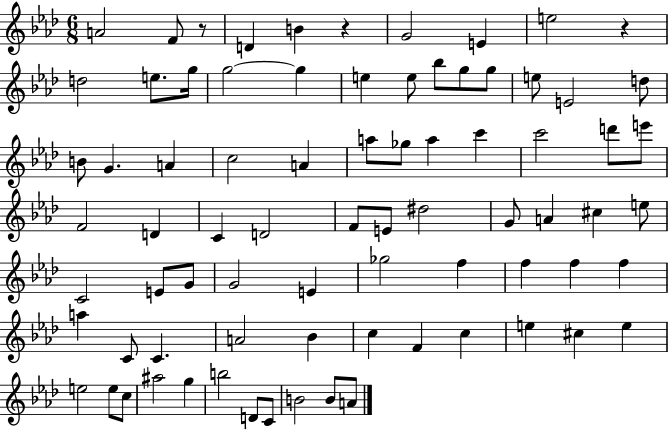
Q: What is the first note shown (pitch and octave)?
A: A4